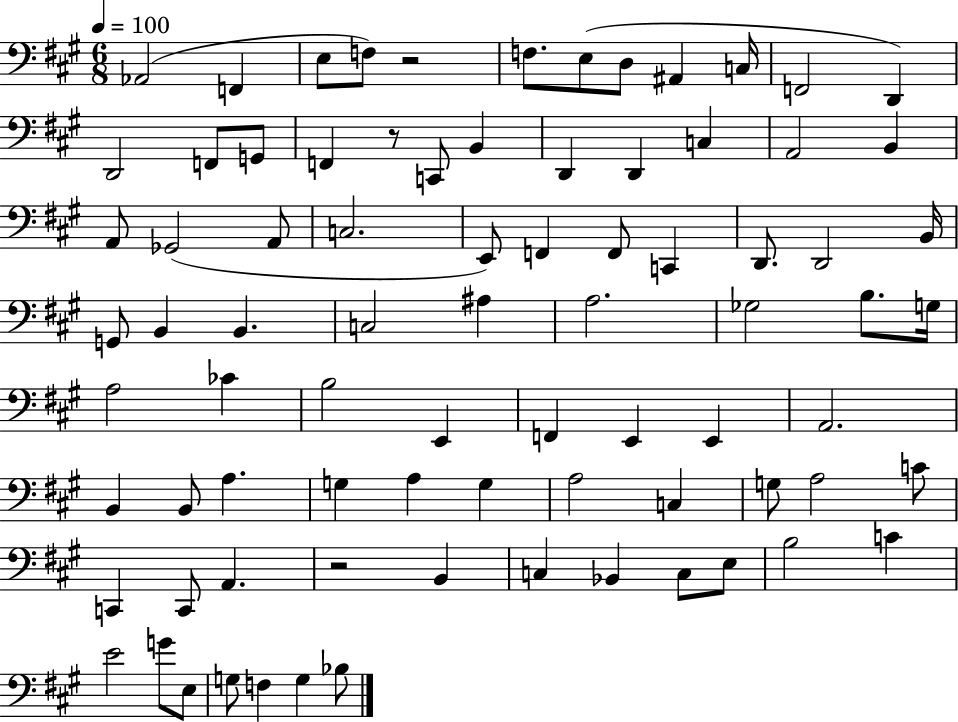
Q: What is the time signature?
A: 6/8